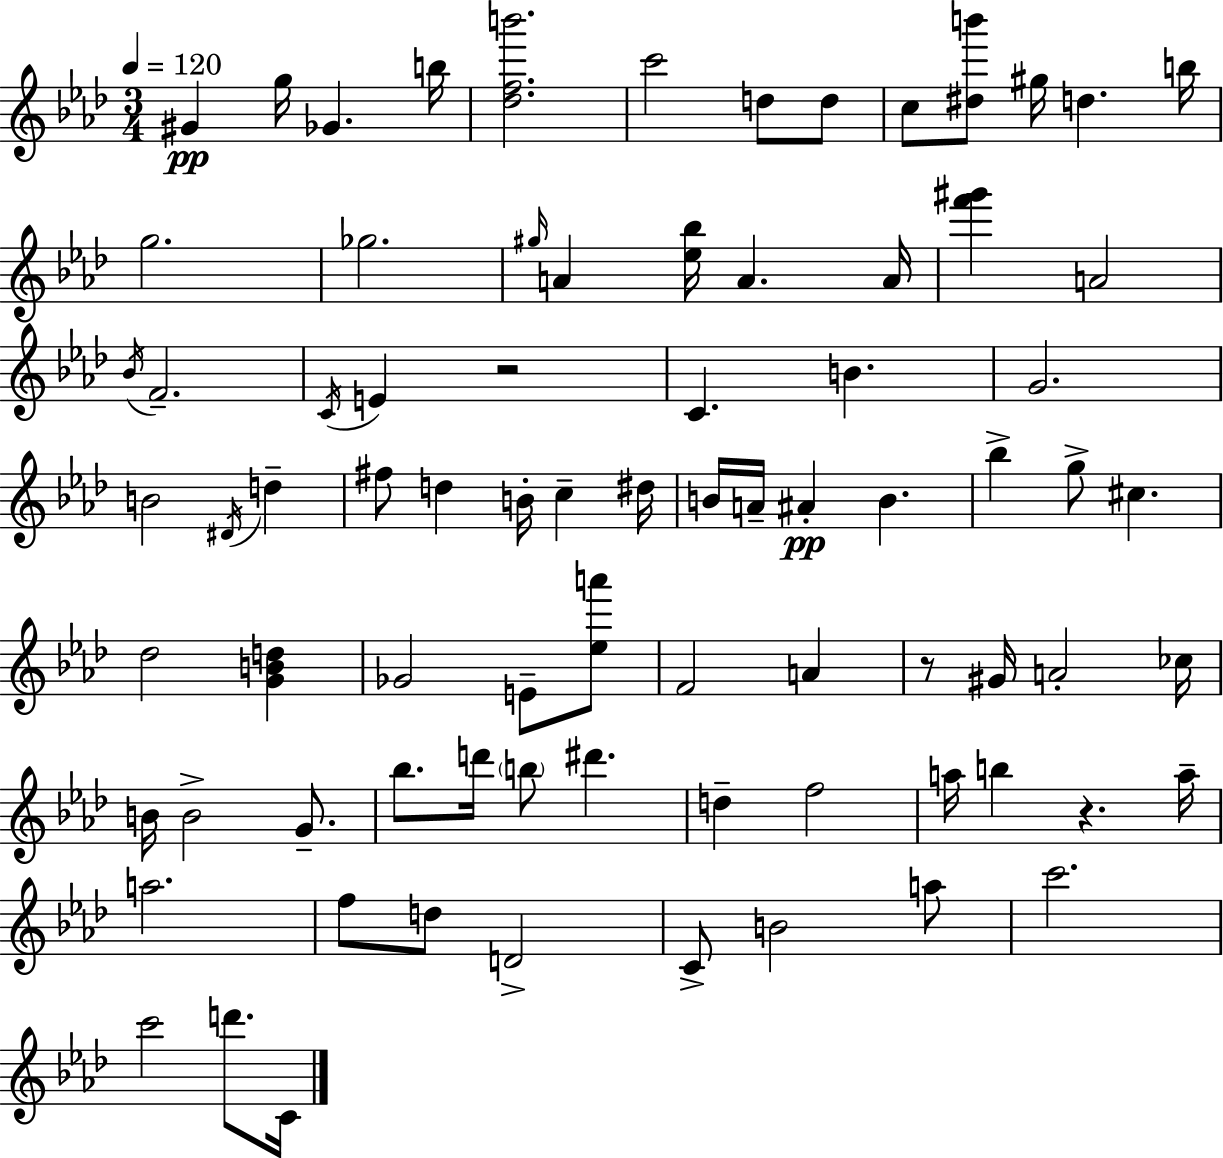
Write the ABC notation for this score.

X:1
T:
M:3/4
L:1/8
Q:1/4=120
K:Ab
!pp!^G2 =g/2 _G3 =b/2 | [df=b']6 | c'4 =d =d | c [^d=b'] ^g/2 =d3 =b/2 |
g6 | _g6 | {^g/2} =A2 [eb]/2 =A3 =A/2 | [f'^g']2 =A4 |
{/B/2} !tenuto!F6 | {/C/2} =E2 z4 | C3 =B3 | G6 |
=B4 {/^D/2} !tenuto!=d2 | ^f =d2 .=B/2 !tenuto!c2 ^d/2 | =B/2 !tenuto!=A/2 !pp!.^A2 =B3 | !accent!b2 !accent!g ^c3 |
d4 [G=B=d]2 | _G4 !tenuto!=E [_e=a'] | F4 =A2 | z ^G/2 .=A4 _c/2 |
=B/2 !accent!=B4 !tenuto!G3/2 | b3/2 =d'/2 =b ^d'3 | !tenuto!=d2 f4 | =a/2 =b2 z3 !tenuto!=a/2 |
=a6 | f =d !accent!=D4 | !accent!C =B4 =a | c'6 |
c'4 =d'3/2 C/2 |]